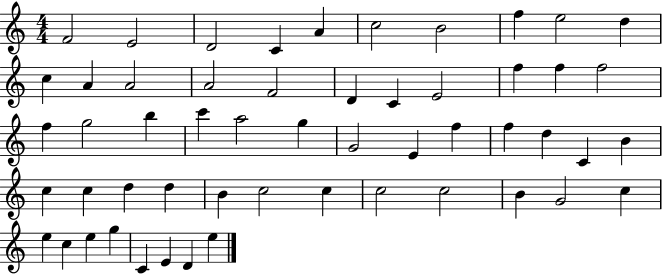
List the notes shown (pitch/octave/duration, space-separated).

F4/h E4/h D4/h C4/q A4/q C5/h B4/h F5/q E5/h D5/q C5/q A4/q A4/h A4/h F4/h D4/q C4/q E4/h F5/q F5/q F5/h F5/q G5/h B5/q C6/q A5/h G5/q G4/h E4/q F5/q F5/q D5/q C4/q B4/q C5/q C5/q D5/q D5/q B4/q C5/h C5/q C5/h C5/h B4/q G4/h C5/q E5/q C5/q E5/q G5/q C4/q E4/q D4/q E5/q